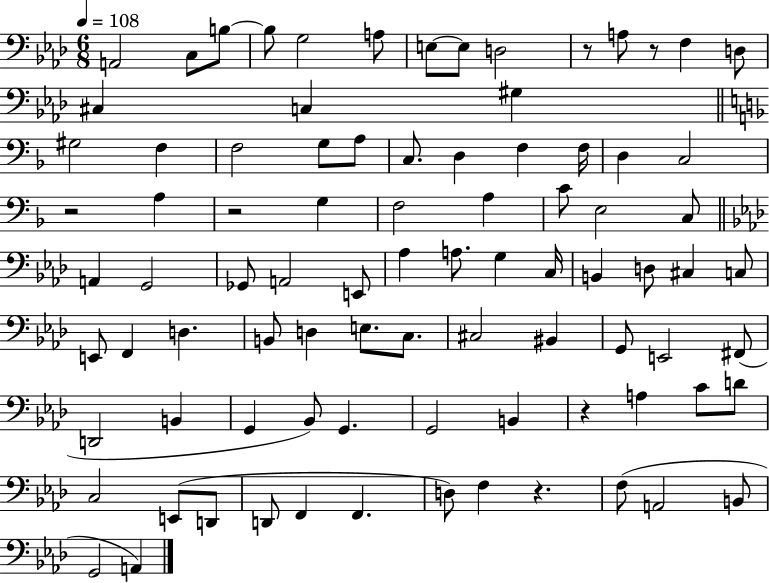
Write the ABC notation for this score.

X:1
T:
M:6/8
L:1/8
Q:1/4=108
K:Ab clef=bass
=A,,4 C, =B,- | =B, G,4 =A, | =E,- =E, =D,4 | z =A, z F,2 =D, |
^C,2 =C,2 ^G,2 ||
K:Dm clef=bass
^G,4 F,2 | F,4 G, A, | C,3/2 D,2 F,2 F,/2 | D,2 C,4 |
z4 A,2 | z4 G,2 | F,4 A,2 | C E,4 C, ||
K:Fm clef=bass
=A,,2 G,,4 | _G,, =A,,4 =E,, | A,2 =A,3/2 G,2 C,/2 | =B,,2 =D, ^C,2 =C, |
=E,, F,,2 =D,3 | =B,, =D,2 =E,3/2 C,3/2 | ^C,4 ^B,,2 | G,, =E,,4 (^F,, |
=D,,4 =B,,2 | G,,2 B,,) G,,3 | G,,4 =B,,2 | z2 =A,2 C =D |
C,4 (=E,, =D,, | =D,, F,,2 F,,3 | =D,) F,2 z3 | (F, =A,,4 =B,, |
G,,4 =A,,2) |]